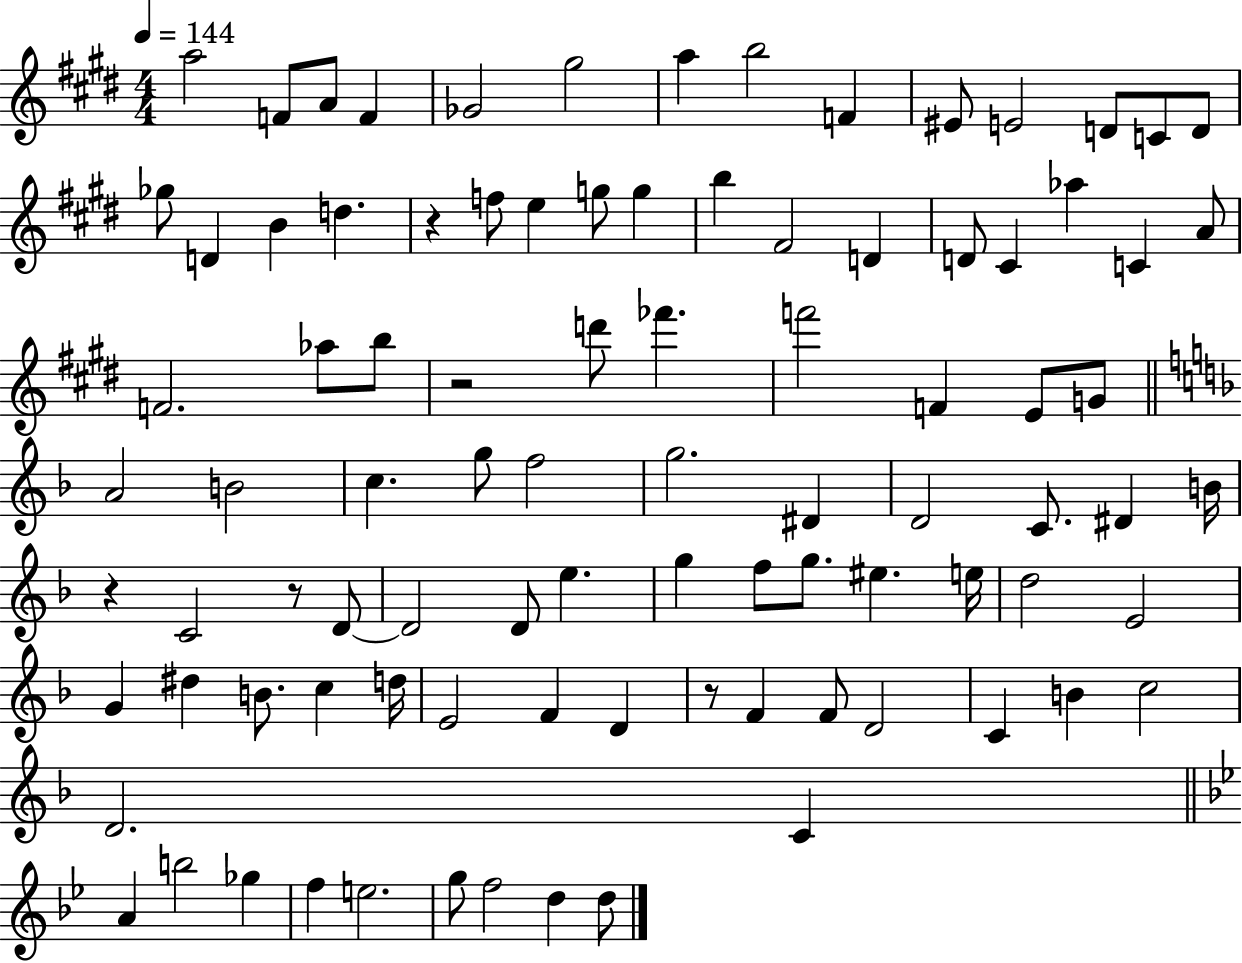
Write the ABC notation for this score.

X:1
T:
M:4/4
L:1/8
Q:1/4=144
K:E
a4 =F A =F2 | _G4 ^g4 | a2 b4 =F2 | ^E =E4 =D =C =D |
_g =D2 B2 =d3 | z2 =f e2 =g =g2 | b2 F4 =D2 | =D C2 _a2 =C2 =A |
=F6 _a b | z4 =d' _f'3 | =f'4 =F2 E =G ||
K:F
A4 =B4 | c3 g f4 | g6 ^D2 | D4 C3/2 ^D2 =B/2 |
z2 C4 z D- | D4 D e3 | g2 f g3/2 ^e3 =e/2 | d4 E4 |
G2 ^d2 =B3/2 c2 =d/2 | E4 F2 D2 | z F2 F D4 | C2 =B2 c4 |
D6 C2 ||
K:Bb
A2 =b4 _g2 | f2 =e6 | g f4 d2 d |]